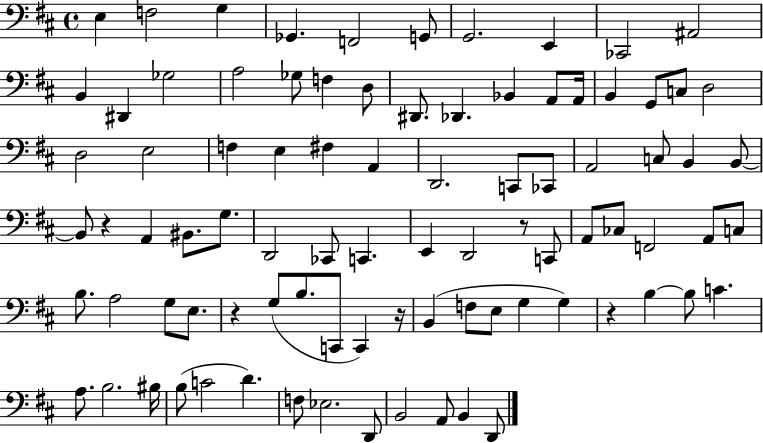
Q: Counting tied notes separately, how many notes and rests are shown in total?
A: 88